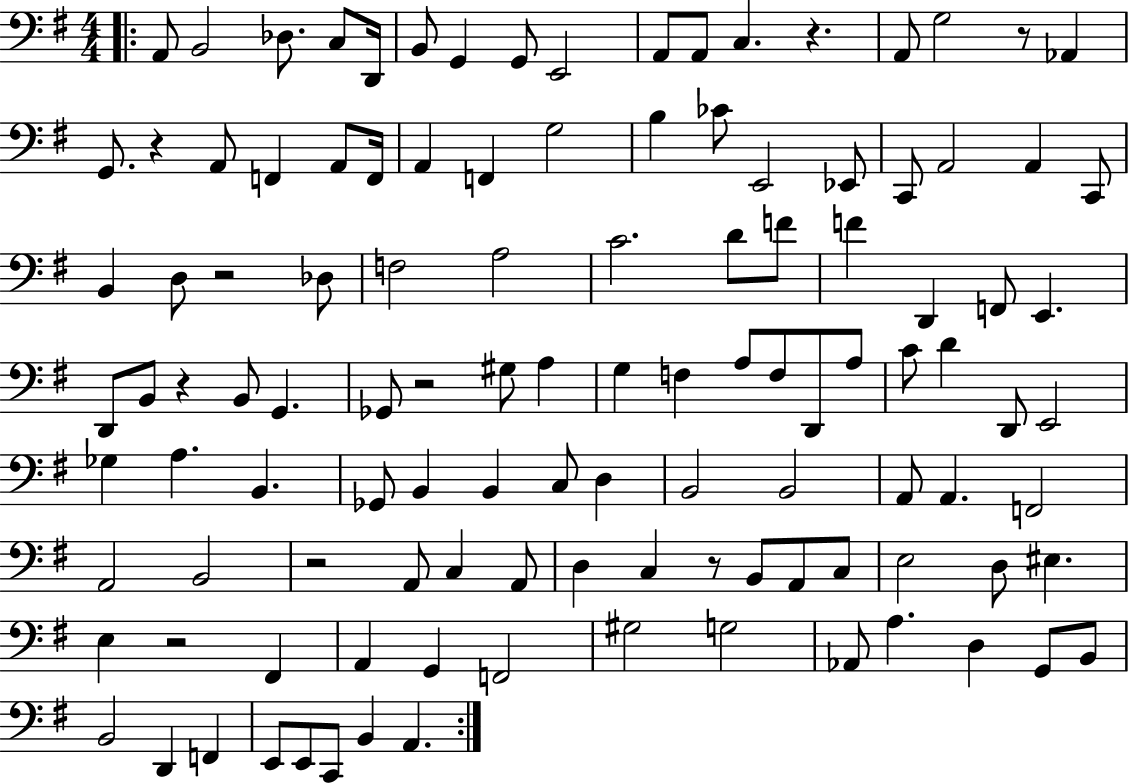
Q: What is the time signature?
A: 4/4